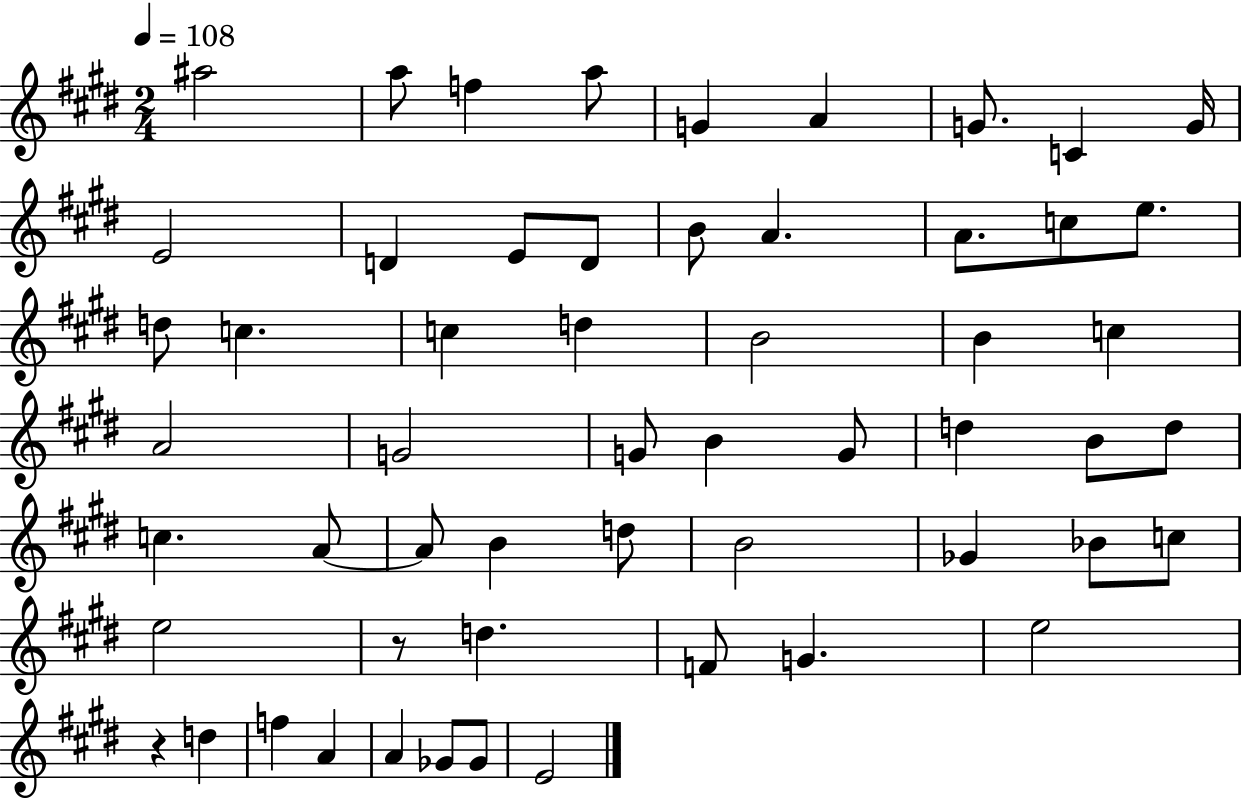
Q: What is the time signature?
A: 2/4